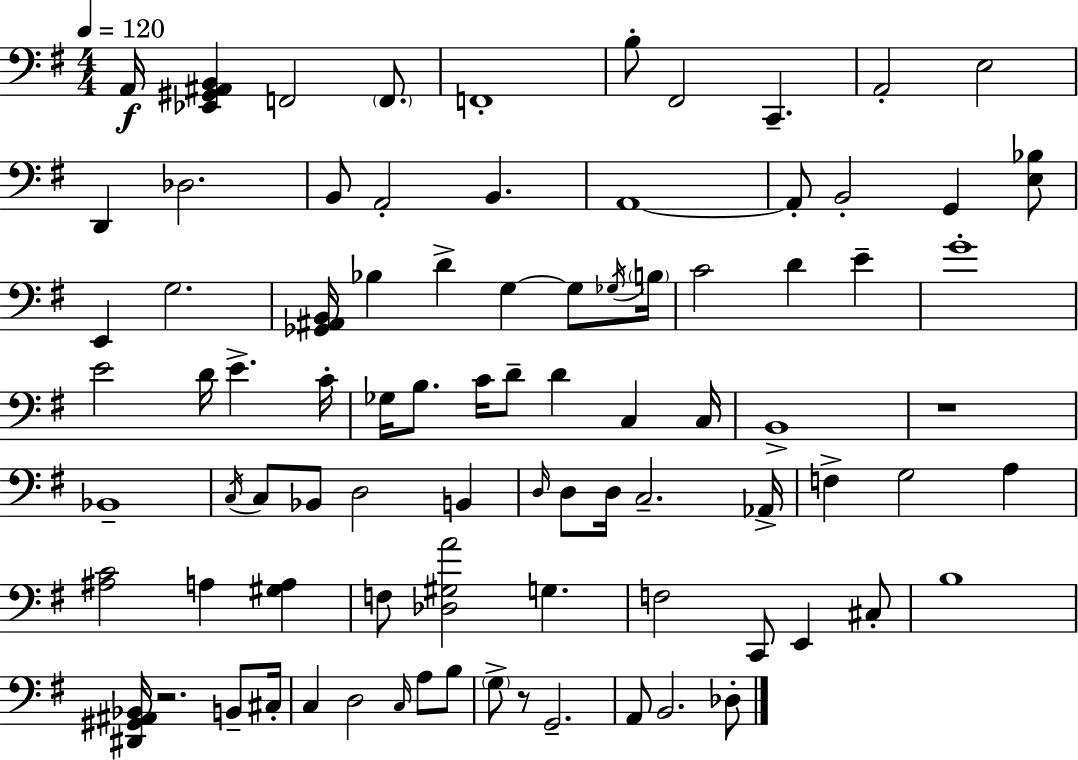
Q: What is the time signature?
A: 4/4